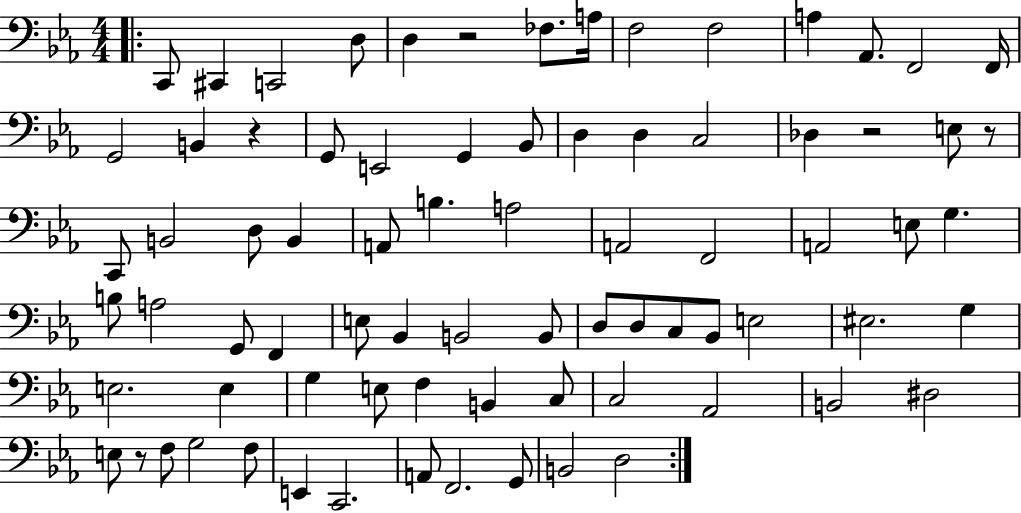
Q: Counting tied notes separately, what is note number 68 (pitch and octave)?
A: C2